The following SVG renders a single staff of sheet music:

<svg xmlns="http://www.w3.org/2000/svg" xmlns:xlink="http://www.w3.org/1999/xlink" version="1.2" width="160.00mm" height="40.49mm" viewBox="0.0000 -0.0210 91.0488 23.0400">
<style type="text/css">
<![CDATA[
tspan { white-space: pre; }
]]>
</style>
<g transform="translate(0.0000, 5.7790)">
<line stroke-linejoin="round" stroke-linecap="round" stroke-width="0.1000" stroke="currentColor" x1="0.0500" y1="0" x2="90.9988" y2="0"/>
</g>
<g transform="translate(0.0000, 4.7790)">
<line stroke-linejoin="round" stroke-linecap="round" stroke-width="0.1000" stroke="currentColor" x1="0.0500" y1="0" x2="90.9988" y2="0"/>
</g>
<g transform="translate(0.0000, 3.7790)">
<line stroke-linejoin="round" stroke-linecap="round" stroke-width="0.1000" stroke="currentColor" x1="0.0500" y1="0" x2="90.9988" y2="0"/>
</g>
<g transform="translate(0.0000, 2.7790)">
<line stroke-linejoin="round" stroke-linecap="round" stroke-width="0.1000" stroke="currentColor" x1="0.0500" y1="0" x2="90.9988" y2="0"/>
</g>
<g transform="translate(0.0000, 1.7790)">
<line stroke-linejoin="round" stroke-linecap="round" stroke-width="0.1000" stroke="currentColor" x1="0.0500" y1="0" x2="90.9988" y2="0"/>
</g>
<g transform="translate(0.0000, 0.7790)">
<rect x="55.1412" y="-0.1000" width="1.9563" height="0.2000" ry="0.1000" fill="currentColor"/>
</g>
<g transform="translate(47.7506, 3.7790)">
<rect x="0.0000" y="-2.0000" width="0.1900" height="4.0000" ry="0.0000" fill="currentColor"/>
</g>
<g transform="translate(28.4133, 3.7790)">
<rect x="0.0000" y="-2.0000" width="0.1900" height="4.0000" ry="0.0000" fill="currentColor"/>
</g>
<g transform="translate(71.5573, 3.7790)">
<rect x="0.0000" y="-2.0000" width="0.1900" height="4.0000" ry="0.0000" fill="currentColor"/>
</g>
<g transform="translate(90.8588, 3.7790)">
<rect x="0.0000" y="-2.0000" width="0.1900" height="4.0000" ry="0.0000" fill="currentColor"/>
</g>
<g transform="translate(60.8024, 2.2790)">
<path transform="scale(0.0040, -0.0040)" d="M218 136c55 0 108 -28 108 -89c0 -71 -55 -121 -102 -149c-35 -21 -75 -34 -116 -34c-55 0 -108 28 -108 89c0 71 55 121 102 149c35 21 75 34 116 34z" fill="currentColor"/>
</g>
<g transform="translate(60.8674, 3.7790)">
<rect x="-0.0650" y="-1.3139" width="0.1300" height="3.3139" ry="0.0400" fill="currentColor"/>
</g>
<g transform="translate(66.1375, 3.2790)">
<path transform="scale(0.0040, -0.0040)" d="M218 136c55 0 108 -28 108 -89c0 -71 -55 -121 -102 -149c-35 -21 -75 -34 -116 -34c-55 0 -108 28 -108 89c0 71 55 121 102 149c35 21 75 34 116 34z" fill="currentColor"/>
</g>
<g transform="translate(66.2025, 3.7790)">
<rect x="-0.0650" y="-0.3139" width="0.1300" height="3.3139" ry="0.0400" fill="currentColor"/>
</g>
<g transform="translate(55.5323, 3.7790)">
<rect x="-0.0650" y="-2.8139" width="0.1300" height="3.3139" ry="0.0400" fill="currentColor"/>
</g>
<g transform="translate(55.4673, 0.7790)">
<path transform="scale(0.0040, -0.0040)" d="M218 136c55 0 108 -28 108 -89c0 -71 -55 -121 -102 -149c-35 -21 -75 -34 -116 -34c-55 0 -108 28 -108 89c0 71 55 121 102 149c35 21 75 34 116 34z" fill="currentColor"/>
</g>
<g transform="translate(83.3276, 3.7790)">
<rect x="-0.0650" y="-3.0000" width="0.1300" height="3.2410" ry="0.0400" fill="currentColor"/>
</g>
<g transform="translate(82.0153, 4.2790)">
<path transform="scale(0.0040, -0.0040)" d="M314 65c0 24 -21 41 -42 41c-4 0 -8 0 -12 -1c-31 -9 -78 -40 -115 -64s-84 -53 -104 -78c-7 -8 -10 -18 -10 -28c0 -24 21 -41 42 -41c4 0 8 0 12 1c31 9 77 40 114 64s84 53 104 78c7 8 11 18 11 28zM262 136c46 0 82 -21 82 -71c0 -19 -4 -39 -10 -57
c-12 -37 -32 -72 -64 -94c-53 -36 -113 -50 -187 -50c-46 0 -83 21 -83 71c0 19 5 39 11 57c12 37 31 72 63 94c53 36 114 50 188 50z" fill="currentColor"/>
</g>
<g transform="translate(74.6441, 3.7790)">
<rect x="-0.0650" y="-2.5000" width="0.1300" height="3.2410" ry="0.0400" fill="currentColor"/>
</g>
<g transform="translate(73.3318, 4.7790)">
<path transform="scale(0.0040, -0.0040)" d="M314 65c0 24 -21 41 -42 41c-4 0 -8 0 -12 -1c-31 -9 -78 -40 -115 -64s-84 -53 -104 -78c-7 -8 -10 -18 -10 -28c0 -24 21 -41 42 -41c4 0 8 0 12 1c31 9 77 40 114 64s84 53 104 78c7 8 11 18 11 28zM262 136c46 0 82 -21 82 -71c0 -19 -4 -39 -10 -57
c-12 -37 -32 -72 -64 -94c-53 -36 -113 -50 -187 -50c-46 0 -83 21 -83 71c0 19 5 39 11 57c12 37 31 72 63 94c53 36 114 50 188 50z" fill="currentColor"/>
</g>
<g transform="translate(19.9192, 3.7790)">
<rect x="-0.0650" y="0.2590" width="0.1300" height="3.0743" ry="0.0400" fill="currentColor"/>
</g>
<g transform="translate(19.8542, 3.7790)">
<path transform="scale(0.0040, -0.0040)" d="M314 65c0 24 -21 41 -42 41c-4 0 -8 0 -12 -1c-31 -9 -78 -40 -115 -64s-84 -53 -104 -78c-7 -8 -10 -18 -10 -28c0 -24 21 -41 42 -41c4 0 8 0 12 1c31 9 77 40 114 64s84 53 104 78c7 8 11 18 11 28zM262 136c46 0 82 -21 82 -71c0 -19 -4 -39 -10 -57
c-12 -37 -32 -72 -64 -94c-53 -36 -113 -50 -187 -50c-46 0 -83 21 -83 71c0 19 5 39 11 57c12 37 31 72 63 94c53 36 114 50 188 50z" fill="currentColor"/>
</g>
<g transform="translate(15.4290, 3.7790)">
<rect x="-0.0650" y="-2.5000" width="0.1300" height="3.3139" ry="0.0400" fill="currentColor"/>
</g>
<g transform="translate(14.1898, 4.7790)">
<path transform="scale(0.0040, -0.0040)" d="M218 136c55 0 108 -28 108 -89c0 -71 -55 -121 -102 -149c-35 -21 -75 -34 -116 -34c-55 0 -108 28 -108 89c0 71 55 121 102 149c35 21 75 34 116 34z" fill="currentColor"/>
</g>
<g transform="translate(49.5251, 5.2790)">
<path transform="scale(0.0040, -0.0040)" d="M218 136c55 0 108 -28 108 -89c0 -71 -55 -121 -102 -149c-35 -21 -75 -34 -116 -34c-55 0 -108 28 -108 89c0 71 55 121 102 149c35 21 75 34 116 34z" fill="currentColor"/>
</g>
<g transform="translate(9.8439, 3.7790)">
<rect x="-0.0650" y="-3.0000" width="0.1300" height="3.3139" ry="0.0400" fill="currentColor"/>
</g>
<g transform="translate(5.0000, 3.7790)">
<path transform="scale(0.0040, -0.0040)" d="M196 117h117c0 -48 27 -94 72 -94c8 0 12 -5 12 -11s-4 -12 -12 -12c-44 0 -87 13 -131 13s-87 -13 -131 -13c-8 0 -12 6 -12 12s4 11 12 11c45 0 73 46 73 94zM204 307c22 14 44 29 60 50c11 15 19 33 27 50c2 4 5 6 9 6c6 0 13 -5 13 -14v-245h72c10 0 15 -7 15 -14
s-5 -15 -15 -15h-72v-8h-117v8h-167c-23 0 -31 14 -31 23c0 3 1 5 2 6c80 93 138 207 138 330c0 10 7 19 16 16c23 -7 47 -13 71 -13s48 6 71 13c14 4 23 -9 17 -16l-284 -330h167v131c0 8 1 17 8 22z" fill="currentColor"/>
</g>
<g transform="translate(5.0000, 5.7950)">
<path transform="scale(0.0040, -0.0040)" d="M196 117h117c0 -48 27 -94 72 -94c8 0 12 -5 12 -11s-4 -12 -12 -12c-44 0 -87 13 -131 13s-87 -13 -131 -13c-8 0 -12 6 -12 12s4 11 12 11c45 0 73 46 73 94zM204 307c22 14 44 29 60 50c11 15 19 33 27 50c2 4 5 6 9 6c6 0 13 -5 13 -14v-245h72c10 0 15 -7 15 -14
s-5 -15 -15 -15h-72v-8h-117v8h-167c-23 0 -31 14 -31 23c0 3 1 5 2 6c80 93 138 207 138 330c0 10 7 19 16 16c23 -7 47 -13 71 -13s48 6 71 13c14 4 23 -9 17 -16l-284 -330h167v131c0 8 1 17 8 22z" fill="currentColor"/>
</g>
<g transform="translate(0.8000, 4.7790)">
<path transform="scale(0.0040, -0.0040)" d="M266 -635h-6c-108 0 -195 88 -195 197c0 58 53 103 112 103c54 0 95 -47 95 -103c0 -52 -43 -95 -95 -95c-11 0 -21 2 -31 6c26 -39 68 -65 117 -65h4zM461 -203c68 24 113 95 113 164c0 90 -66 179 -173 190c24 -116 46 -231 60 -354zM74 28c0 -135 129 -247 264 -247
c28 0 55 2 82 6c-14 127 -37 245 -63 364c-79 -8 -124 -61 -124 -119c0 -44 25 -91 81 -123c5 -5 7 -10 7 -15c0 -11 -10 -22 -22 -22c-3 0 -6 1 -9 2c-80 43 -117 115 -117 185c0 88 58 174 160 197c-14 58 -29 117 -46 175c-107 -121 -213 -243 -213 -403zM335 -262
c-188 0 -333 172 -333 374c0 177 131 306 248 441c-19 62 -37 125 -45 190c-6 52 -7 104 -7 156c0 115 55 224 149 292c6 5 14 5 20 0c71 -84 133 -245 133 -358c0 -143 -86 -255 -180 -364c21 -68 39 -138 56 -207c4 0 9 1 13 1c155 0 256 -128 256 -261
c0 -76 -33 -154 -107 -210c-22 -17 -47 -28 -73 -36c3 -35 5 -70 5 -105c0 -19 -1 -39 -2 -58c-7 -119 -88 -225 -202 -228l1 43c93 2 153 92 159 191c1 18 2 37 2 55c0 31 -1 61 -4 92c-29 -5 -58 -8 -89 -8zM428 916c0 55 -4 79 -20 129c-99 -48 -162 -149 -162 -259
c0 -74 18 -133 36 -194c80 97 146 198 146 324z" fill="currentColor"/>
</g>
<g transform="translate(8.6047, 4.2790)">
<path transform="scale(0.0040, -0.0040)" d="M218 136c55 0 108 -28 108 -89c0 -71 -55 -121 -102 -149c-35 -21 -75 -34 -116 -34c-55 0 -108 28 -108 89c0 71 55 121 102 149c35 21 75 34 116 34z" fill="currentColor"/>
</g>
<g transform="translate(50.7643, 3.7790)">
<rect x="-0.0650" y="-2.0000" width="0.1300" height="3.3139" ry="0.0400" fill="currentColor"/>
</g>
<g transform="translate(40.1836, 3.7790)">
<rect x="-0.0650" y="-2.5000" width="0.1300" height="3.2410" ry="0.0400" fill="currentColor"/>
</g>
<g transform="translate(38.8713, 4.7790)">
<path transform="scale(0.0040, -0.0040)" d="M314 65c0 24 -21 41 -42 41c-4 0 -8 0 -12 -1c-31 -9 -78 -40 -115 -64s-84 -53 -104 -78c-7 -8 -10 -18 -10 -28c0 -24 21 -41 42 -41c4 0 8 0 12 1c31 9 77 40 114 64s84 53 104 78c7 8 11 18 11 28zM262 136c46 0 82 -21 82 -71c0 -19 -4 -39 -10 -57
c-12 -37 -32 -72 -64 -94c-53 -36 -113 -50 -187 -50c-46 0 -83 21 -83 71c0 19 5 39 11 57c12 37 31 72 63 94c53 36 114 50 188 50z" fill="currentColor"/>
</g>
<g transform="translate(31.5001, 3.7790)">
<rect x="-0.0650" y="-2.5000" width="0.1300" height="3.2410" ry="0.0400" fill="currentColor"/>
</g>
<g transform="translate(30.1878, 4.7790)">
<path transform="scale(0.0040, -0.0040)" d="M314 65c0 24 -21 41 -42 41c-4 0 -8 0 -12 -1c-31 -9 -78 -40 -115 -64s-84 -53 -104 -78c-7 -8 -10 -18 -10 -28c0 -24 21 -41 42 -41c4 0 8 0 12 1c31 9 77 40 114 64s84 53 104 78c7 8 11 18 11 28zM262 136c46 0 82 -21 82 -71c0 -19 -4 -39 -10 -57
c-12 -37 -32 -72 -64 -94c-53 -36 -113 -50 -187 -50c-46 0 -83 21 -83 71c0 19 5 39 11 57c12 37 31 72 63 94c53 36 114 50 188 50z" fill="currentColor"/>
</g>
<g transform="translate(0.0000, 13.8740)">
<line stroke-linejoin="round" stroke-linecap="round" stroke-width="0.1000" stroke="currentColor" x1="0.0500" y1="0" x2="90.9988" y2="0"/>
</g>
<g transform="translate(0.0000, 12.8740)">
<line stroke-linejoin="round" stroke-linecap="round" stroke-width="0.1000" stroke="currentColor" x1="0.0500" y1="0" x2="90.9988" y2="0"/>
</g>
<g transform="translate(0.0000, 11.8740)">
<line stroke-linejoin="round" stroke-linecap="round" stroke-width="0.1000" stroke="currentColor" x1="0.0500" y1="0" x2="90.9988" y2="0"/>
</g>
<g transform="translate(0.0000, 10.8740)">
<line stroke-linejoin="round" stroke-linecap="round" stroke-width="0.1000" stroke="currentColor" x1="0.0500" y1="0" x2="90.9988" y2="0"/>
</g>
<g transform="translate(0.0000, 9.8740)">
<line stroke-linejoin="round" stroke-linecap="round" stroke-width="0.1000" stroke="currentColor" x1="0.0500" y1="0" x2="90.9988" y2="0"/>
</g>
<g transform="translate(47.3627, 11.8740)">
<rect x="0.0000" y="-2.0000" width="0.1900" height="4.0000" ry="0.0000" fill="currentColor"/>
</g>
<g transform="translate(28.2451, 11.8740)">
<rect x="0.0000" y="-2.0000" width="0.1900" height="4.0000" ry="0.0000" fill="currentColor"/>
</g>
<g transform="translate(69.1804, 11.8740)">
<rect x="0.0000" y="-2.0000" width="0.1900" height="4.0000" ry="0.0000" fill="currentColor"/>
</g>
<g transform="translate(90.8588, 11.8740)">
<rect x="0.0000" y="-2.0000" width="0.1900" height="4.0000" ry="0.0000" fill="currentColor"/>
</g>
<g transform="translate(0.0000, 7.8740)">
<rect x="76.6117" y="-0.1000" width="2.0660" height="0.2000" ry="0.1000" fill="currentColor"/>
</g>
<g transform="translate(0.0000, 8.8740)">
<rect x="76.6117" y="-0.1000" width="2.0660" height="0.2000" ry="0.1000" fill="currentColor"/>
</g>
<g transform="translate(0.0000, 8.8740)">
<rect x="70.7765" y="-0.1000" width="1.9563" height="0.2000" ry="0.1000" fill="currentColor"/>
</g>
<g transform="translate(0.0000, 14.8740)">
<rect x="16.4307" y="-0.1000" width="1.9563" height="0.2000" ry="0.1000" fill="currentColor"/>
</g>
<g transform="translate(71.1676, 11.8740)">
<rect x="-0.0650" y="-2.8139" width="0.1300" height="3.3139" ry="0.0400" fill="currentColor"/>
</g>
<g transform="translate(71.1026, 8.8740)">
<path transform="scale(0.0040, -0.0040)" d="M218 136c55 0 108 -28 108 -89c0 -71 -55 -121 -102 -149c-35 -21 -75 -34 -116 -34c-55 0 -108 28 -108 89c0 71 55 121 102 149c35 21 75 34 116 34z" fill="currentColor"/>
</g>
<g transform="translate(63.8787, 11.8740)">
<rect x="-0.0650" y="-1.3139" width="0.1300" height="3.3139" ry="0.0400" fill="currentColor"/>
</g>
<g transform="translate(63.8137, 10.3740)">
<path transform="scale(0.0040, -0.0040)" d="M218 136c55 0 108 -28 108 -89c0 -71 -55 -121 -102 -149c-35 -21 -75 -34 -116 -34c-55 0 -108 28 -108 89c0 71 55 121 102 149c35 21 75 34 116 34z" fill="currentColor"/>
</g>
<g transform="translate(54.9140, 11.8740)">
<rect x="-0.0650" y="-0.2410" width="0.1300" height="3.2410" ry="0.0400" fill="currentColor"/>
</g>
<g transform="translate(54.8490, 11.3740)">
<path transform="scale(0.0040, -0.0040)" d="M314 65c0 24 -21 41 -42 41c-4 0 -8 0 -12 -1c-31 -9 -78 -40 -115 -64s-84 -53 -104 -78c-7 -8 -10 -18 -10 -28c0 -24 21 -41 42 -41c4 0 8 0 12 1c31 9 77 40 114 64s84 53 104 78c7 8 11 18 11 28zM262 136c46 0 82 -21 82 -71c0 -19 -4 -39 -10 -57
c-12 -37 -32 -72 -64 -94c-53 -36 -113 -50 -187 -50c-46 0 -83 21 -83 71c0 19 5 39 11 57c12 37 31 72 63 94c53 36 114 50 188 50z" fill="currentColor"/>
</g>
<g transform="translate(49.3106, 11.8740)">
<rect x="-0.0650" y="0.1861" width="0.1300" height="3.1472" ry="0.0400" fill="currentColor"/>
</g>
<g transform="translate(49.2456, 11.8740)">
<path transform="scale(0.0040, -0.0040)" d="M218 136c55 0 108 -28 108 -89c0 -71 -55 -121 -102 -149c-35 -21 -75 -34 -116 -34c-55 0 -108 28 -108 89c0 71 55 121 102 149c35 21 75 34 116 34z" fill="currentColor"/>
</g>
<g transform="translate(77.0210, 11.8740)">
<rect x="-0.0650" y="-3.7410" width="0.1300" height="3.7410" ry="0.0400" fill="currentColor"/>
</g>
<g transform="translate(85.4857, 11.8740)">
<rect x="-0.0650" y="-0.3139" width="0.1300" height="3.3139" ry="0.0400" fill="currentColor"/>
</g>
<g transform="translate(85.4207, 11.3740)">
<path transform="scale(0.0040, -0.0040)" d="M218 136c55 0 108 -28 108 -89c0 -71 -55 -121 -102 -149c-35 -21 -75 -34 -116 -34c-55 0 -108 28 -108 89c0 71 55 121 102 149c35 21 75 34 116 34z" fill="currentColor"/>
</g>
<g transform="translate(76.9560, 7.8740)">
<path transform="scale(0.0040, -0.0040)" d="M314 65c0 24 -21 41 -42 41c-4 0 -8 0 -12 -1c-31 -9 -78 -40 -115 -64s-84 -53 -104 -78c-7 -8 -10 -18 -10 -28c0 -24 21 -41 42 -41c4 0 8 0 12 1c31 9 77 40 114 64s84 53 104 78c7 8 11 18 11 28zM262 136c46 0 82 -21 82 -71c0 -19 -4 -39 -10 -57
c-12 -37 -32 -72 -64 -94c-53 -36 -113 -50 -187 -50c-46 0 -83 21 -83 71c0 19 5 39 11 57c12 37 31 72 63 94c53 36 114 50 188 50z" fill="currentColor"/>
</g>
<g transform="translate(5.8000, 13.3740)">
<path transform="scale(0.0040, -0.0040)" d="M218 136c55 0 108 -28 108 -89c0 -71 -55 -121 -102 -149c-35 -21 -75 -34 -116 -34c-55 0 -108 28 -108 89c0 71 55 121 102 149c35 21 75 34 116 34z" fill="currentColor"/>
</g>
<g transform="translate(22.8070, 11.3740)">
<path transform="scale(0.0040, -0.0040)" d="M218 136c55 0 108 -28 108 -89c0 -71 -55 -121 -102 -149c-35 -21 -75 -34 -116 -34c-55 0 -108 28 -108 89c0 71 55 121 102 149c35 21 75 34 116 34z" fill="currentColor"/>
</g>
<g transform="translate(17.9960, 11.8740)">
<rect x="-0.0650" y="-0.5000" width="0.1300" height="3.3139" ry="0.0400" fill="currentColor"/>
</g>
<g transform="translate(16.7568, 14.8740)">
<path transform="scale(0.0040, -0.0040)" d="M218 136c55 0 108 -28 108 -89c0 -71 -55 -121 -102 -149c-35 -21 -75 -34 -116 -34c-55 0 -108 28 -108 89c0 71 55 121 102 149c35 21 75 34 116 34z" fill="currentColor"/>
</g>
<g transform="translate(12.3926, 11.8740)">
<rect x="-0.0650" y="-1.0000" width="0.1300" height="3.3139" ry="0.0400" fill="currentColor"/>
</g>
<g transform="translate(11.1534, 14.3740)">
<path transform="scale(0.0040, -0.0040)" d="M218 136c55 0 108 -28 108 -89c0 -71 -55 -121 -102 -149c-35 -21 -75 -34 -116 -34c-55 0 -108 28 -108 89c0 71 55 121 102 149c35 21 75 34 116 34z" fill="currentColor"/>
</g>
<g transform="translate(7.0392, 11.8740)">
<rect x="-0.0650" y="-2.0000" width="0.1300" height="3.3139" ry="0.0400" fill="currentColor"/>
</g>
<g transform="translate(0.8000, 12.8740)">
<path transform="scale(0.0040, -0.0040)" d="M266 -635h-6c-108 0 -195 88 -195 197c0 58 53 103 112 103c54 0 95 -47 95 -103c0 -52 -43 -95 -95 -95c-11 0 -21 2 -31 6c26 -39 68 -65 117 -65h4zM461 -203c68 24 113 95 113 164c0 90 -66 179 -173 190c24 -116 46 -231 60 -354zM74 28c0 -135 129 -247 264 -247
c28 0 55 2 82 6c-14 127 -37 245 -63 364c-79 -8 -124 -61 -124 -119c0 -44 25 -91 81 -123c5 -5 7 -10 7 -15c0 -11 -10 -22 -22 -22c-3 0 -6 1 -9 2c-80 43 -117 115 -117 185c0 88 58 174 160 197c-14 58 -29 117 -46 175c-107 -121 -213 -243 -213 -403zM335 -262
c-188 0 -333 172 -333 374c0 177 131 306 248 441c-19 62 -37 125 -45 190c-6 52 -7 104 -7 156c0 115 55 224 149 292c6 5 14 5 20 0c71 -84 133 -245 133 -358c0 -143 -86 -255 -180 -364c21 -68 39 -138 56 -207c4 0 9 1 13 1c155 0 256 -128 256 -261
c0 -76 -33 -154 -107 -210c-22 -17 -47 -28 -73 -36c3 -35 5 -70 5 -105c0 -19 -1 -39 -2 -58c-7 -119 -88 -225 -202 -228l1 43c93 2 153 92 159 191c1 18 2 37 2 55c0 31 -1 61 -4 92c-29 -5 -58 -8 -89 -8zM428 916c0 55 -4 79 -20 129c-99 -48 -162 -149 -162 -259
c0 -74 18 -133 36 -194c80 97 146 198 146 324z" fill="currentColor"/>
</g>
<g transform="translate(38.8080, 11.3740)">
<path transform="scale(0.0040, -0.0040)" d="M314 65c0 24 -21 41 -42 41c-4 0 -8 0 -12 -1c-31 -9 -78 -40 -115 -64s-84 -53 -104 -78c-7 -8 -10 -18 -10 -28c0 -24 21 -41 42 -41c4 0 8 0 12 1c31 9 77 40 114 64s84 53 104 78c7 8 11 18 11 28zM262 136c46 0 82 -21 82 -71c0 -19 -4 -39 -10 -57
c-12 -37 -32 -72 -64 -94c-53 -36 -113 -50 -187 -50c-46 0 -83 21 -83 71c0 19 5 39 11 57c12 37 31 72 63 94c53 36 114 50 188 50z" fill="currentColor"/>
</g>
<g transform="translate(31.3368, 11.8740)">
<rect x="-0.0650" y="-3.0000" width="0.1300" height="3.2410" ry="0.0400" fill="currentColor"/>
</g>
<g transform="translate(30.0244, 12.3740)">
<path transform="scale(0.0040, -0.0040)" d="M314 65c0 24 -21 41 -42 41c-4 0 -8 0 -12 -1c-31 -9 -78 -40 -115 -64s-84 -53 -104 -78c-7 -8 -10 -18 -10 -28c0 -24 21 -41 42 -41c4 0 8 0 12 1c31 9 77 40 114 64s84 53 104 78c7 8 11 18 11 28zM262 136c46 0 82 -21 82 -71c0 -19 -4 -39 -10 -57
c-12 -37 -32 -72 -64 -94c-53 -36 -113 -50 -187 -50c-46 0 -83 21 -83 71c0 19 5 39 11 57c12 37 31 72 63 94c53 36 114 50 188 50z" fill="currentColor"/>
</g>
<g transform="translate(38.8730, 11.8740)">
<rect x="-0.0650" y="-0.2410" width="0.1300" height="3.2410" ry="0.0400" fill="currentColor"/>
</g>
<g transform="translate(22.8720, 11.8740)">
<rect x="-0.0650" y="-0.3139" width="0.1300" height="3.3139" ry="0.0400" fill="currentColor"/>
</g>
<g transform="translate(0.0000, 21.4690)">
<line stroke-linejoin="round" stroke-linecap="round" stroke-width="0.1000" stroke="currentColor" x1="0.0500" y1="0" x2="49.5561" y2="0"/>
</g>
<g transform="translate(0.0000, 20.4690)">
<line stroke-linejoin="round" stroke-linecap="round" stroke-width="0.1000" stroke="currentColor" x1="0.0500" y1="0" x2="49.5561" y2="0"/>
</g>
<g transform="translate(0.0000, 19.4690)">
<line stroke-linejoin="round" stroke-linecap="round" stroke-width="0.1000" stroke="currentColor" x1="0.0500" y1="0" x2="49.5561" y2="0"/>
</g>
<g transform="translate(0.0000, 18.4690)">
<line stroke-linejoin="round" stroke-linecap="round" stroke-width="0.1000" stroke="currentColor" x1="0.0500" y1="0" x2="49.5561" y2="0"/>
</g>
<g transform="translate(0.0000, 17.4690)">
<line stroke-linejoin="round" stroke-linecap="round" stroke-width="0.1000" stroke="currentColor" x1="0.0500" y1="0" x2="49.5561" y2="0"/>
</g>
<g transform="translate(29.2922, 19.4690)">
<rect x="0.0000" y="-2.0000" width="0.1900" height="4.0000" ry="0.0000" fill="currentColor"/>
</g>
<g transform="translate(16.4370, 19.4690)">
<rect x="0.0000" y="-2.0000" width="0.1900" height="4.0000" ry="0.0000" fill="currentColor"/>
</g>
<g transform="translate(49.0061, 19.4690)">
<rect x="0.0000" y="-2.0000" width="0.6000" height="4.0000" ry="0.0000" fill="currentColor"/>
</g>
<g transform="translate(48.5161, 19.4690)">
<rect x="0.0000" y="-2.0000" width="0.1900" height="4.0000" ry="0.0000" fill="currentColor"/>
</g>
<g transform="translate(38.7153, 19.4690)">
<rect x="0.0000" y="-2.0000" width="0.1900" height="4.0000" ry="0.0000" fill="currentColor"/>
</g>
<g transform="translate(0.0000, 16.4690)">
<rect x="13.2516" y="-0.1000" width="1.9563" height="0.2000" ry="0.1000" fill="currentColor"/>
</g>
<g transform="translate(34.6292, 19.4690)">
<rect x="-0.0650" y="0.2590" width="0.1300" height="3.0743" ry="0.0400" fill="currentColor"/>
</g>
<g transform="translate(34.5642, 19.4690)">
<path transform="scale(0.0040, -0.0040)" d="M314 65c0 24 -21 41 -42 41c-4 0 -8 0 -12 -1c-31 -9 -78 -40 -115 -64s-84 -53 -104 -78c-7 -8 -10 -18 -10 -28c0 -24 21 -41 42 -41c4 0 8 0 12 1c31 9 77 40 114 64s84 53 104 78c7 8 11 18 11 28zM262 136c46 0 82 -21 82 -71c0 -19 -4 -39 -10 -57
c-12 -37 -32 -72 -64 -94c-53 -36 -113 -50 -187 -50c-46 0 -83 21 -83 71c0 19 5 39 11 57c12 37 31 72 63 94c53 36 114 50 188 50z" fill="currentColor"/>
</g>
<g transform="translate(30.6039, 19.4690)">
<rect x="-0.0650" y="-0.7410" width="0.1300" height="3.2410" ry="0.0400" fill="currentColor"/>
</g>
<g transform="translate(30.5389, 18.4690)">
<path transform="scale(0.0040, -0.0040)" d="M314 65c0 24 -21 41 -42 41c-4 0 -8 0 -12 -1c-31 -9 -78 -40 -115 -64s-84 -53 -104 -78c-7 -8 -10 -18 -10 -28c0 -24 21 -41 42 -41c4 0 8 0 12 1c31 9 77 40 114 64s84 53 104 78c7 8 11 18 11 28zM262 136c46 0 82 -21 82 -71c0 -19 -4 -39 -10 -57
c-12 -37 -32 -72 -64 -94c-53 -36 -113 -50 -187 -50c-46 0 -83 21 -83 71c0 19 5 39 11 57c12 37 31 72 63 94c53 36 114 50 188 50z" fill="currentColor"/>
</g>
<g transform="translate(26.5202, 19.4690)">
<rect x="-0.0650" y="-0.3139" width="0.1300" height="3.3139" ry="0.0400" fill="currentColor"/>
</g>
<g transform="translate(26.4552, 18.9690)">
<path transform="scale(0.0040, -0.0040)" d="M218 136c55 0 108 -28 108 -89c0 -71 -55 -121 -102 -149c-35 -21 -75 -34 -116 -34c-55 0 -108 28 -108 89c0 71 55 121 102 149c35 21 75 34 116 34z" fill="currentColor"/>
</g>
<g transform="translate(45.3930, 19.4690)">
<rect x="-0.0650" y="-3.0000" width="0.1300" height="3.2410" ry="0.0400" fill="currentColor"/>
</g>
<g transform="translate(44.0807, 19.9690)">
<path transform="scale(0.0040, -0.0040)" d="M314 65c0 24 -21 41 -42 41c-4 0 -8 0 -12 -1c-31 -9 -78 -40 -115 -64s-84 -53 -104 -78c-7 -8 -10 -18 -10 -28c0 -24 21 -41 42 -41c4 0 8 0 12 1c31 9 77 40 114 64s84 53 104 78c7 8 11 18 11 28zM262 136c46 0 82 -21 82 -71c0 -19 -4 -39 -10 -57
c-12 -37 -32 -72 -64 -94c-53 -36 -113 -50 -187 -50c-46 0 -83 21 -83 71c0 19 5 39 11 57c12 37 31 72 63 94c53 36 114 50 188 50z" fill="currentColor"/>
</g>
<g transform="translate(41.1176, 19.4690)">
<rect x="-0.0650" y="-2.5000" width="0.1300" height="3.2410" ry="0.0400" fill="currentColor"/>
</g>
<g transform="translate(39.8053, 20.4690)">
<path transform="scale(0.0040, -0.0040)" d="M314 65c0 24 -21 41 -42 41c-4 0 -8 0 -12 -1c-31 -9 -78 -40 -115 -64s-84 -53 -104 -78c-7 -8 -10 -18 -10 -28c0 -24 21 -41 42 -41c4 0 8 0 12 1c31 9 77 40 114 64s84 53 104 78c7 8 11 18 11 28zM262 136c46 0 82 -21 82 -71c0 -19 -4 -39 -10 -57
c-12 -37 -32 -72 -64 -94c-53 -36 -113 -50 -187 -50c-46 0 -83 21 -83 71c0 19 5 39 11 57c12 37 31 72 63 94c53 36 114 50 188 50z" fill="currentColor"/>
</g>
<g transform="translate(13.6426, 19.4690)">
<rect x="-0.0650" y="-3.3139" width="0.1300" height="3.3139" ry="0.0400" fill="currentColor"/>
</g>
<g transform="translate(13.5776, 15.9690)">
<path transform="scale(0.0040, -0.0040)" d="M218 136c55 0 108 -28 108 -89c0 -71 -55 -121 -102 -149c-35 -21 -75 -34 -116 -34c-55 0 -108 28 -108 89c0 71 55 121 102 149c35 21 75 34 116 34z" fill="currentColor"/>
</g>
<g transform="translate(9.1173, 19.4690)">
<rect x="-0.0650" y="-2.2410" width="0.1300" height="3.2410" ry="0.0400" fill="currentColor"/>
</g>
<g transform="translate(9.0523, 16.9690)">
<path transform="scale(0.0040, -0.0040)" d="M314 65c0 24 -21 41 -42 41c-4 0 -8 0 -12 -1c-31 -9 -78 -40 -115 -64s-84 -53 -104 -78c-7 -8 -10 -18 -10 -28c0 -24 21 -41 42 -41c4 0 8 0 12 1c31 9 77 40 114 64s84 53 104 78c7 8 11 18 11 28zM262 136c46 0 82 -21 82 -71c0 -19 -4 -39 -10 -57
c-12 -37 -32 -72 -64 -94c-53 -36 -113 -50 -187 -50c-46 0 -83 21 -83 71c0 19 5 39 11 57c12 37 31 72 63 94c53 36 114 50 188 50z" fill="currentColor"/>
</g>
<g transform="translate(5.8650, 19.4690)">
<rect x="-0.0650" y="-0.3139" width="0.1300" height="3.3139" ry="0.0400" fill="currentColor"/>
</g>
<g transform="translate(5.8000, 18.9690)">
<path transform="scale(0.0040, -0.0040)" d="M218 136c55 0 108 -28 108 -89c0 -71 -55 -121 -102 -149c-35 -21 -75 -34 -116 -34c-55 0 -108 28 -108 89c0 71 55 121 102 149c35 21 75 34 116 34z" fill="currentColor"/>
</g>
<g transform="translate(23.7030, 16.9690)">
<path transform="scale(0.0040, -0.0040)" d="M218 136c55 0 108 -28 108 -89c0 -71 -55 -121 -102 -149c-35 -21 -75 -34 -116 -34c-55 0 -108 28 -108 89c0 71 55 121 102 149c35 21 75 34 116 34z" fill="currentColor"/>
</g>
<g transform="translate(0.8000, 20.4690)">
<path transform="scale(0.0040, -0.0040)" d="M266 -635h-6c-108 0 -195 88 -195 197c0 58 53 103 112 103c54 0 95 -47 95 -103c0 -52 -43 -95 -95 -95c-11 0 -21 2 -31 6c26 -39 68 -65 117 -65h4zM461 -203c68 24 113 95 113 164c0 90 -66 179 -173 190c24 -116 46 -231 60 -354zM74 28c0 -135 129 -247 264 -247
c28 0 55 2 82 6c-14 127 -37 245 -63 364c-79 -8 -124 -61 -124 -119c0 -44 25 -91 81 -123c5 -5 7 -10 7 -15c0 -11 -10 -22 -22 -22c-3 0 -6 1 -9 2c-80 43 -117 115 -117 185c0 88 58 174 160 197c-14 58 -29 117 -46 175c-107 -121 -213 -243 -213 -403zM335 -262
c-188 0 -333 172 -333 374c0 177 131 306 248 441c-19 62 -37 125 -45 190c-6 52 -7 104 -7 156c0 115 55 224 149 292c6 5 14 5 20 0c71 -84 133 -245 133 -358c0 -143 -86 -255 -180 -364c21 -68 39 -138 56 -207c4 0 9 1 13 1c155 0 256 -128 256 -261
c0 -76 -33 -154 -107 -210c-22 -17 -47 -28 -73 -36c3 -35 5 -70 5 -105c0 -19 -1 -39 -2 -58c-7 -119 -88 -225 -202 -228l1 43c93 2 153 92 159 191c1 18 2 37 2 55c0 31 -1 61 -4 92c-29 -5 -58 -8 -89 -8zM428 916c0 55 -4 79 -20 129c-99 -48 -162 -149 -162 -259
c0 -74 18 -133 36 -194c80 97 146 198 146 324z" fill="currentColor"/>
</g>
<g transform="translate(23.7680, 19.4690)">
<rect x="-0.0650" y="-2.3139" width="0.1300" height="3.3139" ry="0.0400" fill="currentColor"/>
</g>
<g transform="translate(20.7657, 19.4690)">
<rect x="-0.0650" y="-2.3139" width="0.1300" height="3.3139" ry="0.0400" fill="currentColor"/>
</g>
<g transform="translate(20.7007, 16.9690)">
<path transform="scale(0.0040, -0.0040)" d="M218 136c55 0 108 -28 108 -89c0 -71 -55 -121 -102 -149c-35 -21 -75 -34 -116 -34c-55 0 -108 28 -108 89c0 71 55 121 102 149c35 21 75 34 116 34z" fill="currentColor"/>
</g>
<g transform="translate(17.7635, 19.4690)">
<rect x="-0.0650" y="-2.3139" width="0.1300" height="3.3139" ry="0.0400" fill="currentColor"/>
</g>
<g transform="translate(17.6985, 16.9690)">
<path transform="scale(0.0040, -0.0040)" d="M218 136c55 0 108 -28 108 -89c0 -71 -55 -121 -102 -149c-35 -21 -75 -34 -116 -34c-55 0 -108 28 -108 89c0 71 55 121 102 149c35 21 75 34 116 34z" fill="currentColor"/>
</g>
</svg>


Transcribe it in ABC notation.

X:1
T:
M:4/4
L:1/8
K:C
A2 G2 B4 | G4 G4 | F2 a2 e2 c2 | G4 A4 |
F2 D2 C2 c2 | A4 c4 | B2 c4 e2 | a2 c'4 c2 |
c2 g4 b2 | g2 g2 g2 c2 | d4 B4 | G4 A4 |]